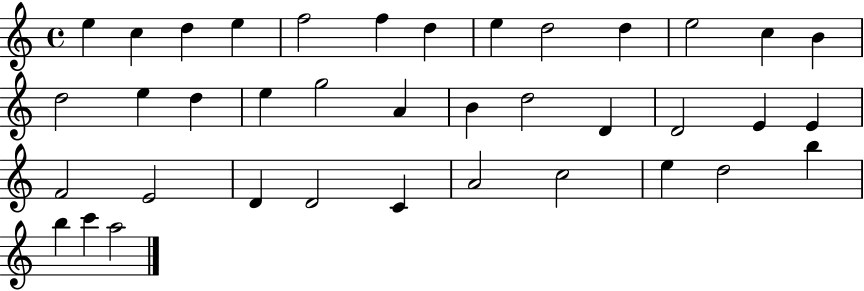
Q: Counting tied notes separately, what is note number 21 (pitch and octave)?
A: D5